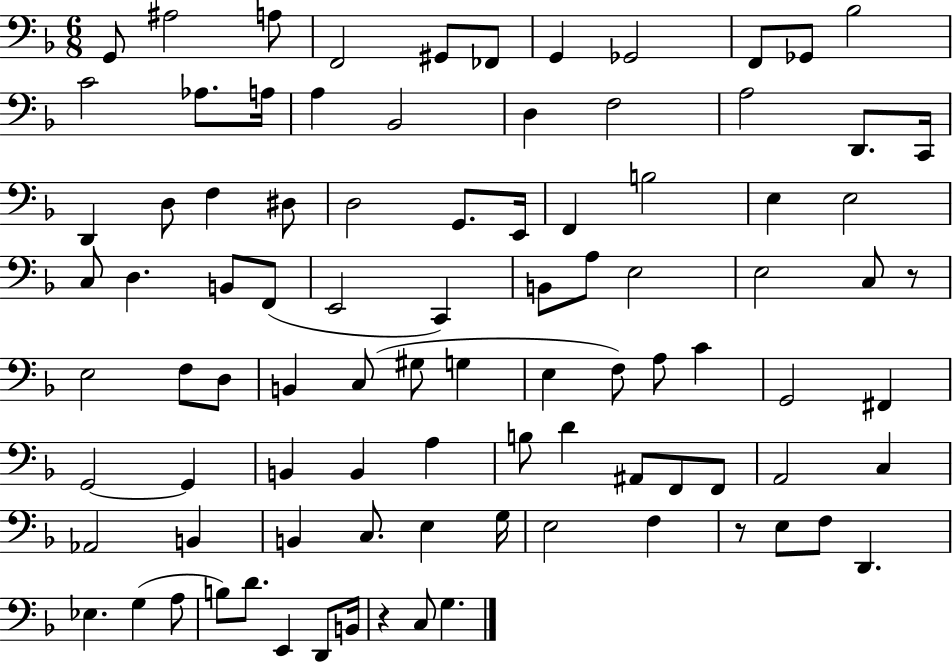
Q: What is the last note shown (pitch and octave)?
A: G3